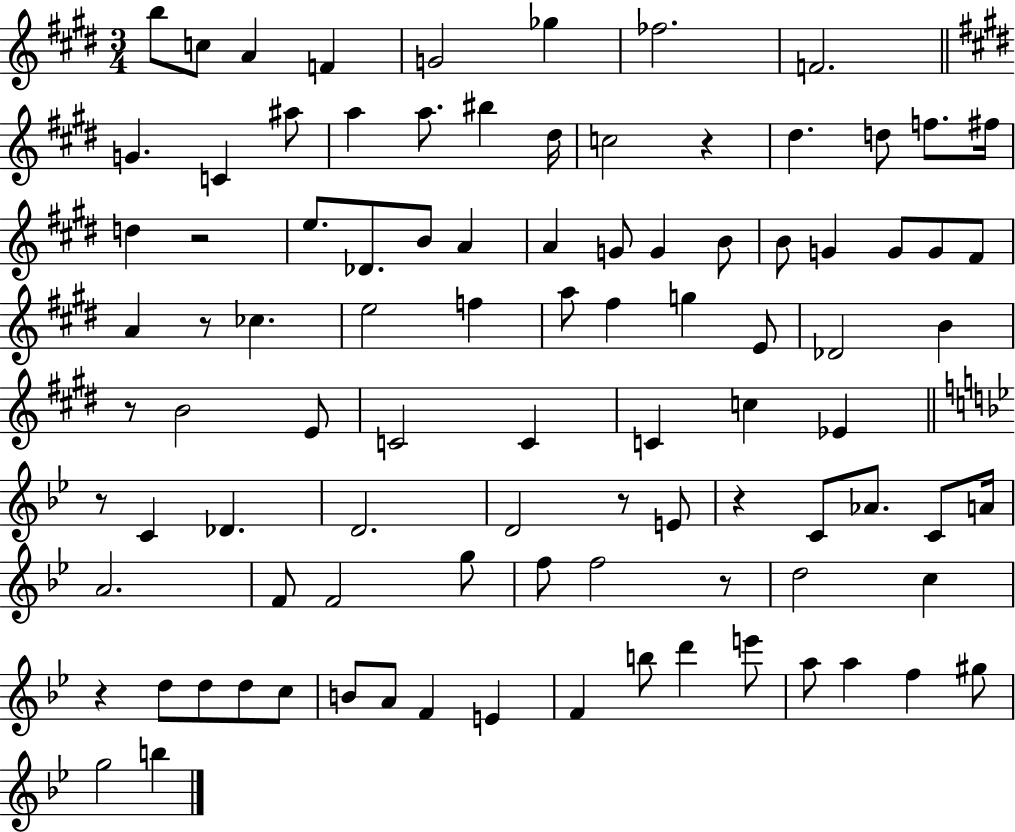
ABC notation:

X:1
T:
M:3/4
L:1/8
K:E
b =c A2 =F2 | =G4 _g2 | _f6 | =F6 ||
K:E
=G3 =C2 ^a | a2 a3/2 ^b2 d/2 | =c4 z2 | d3 =d =f3/2 ^f/2 |
=d2 z4 | e3/2 _D3/2 B A2 | A2 =G =G2 B | B =G2 =G =G F |
A2 z _c3 | e4 =f2 | a f2 =g2 E | _D4 B2 |
z B4 E | =C4 =C2 | =C2 =c2 _E2 ||
K:Bb
z C2 _D3 | D6 | D4 z =E | z2 C _A3/2 C =A/2 |
A6 | F F4 g | f f4 z | d4 c2 |
z2 d d d c | =B A F2 =E2 | F2 =b d'2 =e' | a a2 f2 ^g |
g4 =b2 |]